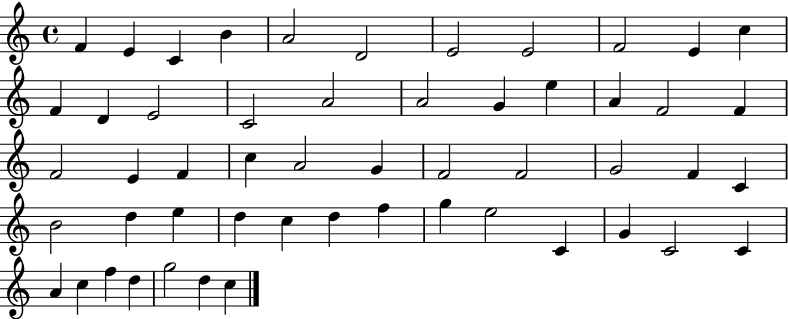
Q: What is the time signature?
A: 4/4